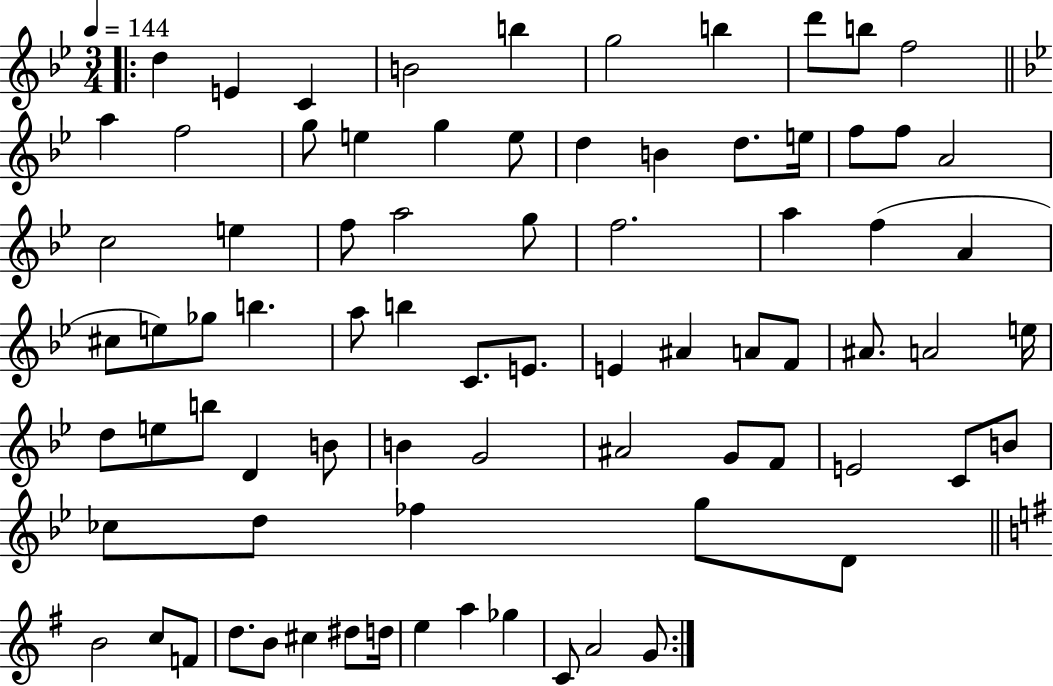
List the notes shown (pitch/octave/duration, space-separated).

D5/q E4/q C4/q B4/h B5/q G5/h B5/q D6/e B5/e F5/h A5/q F5/h G5/e E5/q G5/q E5/e D5/q B4/q D5/e. E5/s F5/e F5/e A4/h C5/h E5/q F5/e A5/h G5/e F5/h. A5/q F5/q A4/q C#5/e E5/e Gb5/e B5/q. A5/e B5/q C4/e. E4/e. E4/q A#4/q A4/e F4/e A#4/e. A4/h E5/s D5/e E5/e B5/e D4/q B4/e B4/q G4/h A#4/h G4/e F4/e E4/h C4/e B4/e Cb5/e D5/e Fb5/q G5/e D4/e B4/h C5/e F4/e D5/e. B4/e C#5/q D#5/e D5/s E5/q A5/q Gb5/q C4/e A4/h G4/e